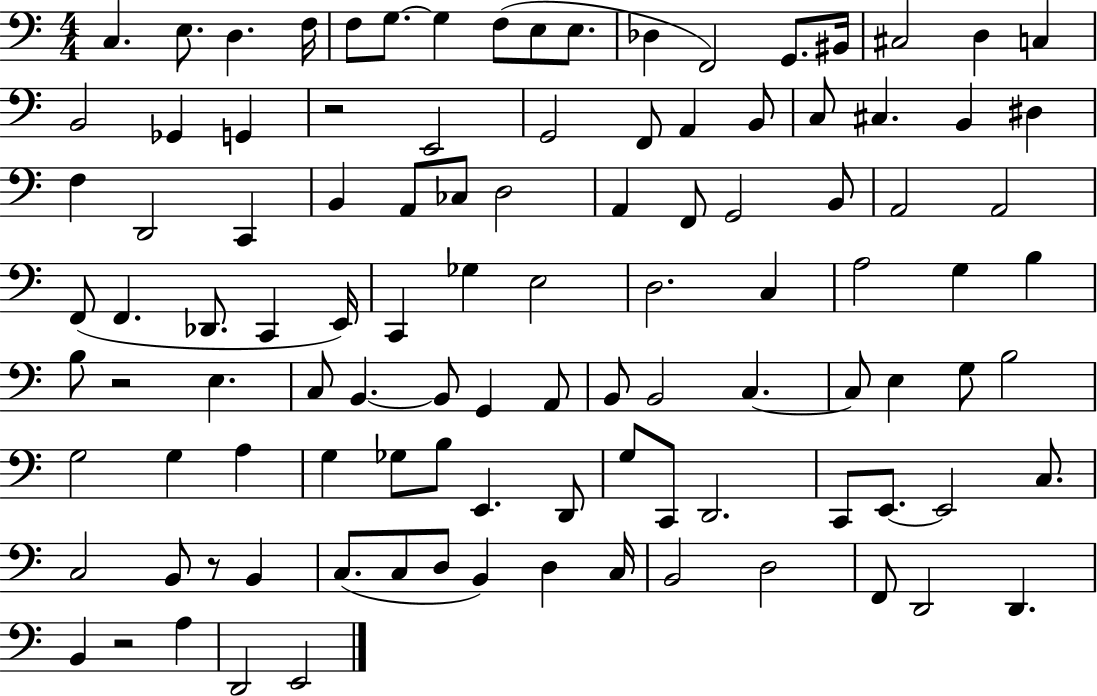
X:1
T:
M:4/4
L:1/8
K:C clef=bass
C,3 E,3/2 D,3 F,/2 | F, G,3/2- G,2 (F, E, E,3/2 | _D,2 F,,4) G,,3/2 ^B,,/2 | ^C,4 D,2 =C,2 |
B,,4 _G,,2 =G,,2 | z4 E,,4 | G,,4 F,, A,,2 B,, | C, ^C,3 B,,2 ^D,2 |
F,2 D,,4 C,,2 | B,,2 A,, _C, D,4 | A,,2 F,, G,,4 B,, | A,,4 A,,4 |
(F,, F,,3 _D,,3/2 C,,2 E,,/2) | C,,2 _G,2 E,4 | D,6 C,2 | A,4 G,2 B,2 |
B, z4 E,3 | C, B,,3- B,, G,,2 A,, | B,, B,,4 C,3- | C, E,2 G, B,4 |
G,4 G,2 A,2 | G,2 _G, B, E,,3 D,, | G, C,, D,,6 | C,, E,,3/2- E,,4 C,3/2 |
C,4 B,, z B,,2 | (C,3/2 C, D, B,,2) D,2 C,/2 | B,,4 D,4 | F,, D,,4 D,,3 |
B,,2 z4 A,2 | D,,4 E,,4 |]